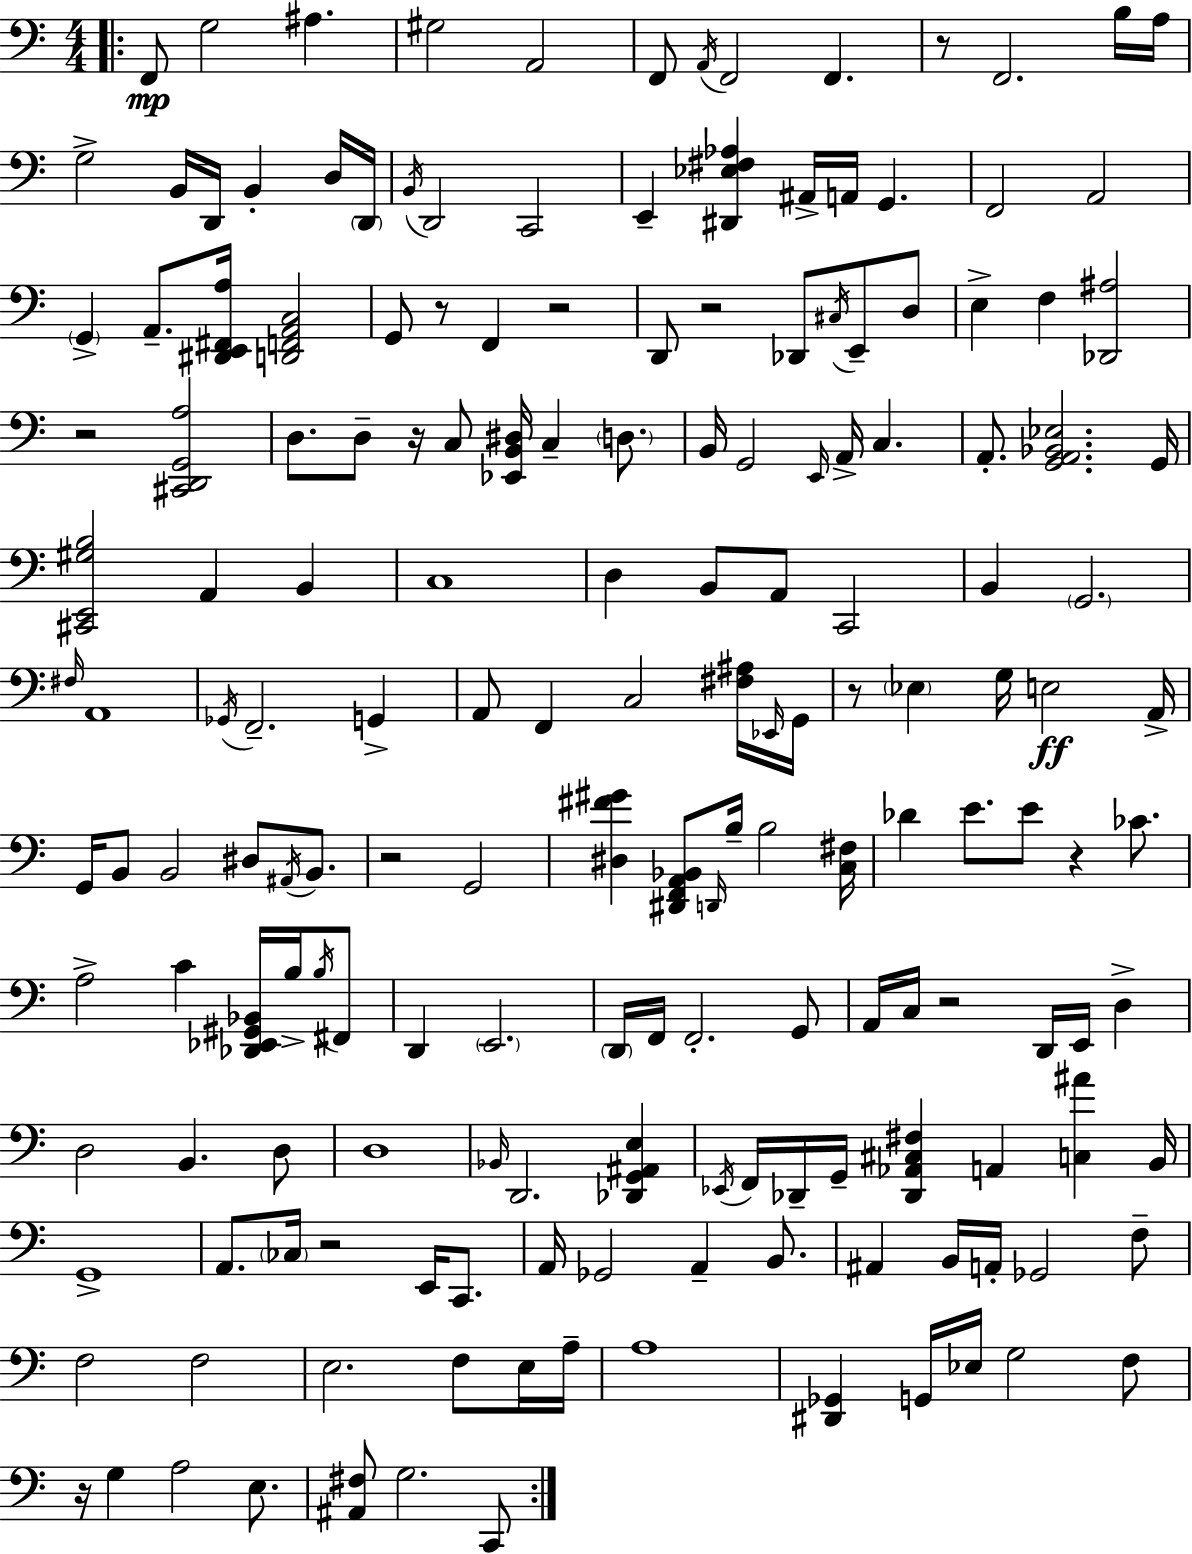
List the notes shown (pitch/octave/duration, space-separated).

F2/e G3/h A#3/q. G#3/h A2/h F2/e {A2/s} F2/h F2/q. R/e F2/h. B3/s A3/s G3/h B2/s D2/s B2/q D3/s D2/s {B2/s} D2/h C2/h E2/q [D#2,Eb3,F#3,Ab3]/q A#2/s A2/s G2/q. F2/h A2/h G2/q A2/e. [D#2,E2,F#2,A3]/s [D2,F2,A2,C3]/h G2/e R/e F2/q R/h D2/e R/h Db2/e {C#3/s} E2/e D3/e E3/q F3/q [Db2,A#3]/h R/h [C#2,D2,G2,A3]/h D3/e. D3/e R/s C3/e [Eb2,B2,D#3]/s C3/q D3/e. B2/s G2/h {E2/s} A2/s C3/q. A2/e. [G2,A2,Bb2,Eb3]/h. G2/s [C#2,E2,G#3,B3]/h A2/q B2/q C3/w D3/q B2/e A2/e C2/h B2/q G2/h. {F#3/s} A2/w {Gb2/s} F2/h. G2/q A2/e F2/q C3/h [F#3,A#3]/s {Eb2/s} G2/s R/e Eb3/q G3/s E3/h A2/s G2/s B2/e B2/h D#3/e {A#2/s} B2/e. R/h G2/h [D#3,F#4,G#4]/q [D#2,F2,A2,Bb2]/e {D2/s} B3/s B3/h [C3,F#3]/s Db4/q E4/e. E4/e R/q Cb4/e. A3/h C4/q [Db2,Eb2,G#2,Bb2]/s B3/s {B3/s} F#2/e D2/q E2/h. D2/s F2/s F2/h. G2/e A2/s C3/s R/h D2/s E2/s D3/q D3/h B2/q. D3/e D3/w {Bb2/s} D2/h. [Db2,G2,A#2,E3]/q {Eb2/s} F2/s Db2/s G2/s [Db2,Ab2,C#3,F#3]/q A2/q [C3,A#4]/q B2/s G2/w A2/e. Cb3/s R/h E2/s C2/e. A2/s Gb2/h A2/q B2/e. A#2/q B2/s A2/s Gb2/h F3/e F3/h F3/h E3/h. F3/e E3/s A3/s A3/w [D#2,Gb2]/q G2/s Eb3/s G3/h F3/e R/s G3/q A3/h E3/e. [A#2,F#3]/e G3/h. C2/e